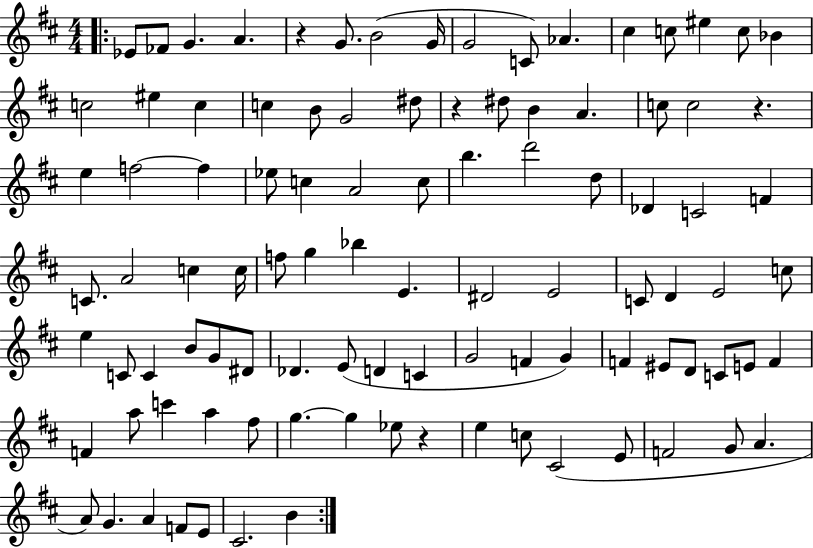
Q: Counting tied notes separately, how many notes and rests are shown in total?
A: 99